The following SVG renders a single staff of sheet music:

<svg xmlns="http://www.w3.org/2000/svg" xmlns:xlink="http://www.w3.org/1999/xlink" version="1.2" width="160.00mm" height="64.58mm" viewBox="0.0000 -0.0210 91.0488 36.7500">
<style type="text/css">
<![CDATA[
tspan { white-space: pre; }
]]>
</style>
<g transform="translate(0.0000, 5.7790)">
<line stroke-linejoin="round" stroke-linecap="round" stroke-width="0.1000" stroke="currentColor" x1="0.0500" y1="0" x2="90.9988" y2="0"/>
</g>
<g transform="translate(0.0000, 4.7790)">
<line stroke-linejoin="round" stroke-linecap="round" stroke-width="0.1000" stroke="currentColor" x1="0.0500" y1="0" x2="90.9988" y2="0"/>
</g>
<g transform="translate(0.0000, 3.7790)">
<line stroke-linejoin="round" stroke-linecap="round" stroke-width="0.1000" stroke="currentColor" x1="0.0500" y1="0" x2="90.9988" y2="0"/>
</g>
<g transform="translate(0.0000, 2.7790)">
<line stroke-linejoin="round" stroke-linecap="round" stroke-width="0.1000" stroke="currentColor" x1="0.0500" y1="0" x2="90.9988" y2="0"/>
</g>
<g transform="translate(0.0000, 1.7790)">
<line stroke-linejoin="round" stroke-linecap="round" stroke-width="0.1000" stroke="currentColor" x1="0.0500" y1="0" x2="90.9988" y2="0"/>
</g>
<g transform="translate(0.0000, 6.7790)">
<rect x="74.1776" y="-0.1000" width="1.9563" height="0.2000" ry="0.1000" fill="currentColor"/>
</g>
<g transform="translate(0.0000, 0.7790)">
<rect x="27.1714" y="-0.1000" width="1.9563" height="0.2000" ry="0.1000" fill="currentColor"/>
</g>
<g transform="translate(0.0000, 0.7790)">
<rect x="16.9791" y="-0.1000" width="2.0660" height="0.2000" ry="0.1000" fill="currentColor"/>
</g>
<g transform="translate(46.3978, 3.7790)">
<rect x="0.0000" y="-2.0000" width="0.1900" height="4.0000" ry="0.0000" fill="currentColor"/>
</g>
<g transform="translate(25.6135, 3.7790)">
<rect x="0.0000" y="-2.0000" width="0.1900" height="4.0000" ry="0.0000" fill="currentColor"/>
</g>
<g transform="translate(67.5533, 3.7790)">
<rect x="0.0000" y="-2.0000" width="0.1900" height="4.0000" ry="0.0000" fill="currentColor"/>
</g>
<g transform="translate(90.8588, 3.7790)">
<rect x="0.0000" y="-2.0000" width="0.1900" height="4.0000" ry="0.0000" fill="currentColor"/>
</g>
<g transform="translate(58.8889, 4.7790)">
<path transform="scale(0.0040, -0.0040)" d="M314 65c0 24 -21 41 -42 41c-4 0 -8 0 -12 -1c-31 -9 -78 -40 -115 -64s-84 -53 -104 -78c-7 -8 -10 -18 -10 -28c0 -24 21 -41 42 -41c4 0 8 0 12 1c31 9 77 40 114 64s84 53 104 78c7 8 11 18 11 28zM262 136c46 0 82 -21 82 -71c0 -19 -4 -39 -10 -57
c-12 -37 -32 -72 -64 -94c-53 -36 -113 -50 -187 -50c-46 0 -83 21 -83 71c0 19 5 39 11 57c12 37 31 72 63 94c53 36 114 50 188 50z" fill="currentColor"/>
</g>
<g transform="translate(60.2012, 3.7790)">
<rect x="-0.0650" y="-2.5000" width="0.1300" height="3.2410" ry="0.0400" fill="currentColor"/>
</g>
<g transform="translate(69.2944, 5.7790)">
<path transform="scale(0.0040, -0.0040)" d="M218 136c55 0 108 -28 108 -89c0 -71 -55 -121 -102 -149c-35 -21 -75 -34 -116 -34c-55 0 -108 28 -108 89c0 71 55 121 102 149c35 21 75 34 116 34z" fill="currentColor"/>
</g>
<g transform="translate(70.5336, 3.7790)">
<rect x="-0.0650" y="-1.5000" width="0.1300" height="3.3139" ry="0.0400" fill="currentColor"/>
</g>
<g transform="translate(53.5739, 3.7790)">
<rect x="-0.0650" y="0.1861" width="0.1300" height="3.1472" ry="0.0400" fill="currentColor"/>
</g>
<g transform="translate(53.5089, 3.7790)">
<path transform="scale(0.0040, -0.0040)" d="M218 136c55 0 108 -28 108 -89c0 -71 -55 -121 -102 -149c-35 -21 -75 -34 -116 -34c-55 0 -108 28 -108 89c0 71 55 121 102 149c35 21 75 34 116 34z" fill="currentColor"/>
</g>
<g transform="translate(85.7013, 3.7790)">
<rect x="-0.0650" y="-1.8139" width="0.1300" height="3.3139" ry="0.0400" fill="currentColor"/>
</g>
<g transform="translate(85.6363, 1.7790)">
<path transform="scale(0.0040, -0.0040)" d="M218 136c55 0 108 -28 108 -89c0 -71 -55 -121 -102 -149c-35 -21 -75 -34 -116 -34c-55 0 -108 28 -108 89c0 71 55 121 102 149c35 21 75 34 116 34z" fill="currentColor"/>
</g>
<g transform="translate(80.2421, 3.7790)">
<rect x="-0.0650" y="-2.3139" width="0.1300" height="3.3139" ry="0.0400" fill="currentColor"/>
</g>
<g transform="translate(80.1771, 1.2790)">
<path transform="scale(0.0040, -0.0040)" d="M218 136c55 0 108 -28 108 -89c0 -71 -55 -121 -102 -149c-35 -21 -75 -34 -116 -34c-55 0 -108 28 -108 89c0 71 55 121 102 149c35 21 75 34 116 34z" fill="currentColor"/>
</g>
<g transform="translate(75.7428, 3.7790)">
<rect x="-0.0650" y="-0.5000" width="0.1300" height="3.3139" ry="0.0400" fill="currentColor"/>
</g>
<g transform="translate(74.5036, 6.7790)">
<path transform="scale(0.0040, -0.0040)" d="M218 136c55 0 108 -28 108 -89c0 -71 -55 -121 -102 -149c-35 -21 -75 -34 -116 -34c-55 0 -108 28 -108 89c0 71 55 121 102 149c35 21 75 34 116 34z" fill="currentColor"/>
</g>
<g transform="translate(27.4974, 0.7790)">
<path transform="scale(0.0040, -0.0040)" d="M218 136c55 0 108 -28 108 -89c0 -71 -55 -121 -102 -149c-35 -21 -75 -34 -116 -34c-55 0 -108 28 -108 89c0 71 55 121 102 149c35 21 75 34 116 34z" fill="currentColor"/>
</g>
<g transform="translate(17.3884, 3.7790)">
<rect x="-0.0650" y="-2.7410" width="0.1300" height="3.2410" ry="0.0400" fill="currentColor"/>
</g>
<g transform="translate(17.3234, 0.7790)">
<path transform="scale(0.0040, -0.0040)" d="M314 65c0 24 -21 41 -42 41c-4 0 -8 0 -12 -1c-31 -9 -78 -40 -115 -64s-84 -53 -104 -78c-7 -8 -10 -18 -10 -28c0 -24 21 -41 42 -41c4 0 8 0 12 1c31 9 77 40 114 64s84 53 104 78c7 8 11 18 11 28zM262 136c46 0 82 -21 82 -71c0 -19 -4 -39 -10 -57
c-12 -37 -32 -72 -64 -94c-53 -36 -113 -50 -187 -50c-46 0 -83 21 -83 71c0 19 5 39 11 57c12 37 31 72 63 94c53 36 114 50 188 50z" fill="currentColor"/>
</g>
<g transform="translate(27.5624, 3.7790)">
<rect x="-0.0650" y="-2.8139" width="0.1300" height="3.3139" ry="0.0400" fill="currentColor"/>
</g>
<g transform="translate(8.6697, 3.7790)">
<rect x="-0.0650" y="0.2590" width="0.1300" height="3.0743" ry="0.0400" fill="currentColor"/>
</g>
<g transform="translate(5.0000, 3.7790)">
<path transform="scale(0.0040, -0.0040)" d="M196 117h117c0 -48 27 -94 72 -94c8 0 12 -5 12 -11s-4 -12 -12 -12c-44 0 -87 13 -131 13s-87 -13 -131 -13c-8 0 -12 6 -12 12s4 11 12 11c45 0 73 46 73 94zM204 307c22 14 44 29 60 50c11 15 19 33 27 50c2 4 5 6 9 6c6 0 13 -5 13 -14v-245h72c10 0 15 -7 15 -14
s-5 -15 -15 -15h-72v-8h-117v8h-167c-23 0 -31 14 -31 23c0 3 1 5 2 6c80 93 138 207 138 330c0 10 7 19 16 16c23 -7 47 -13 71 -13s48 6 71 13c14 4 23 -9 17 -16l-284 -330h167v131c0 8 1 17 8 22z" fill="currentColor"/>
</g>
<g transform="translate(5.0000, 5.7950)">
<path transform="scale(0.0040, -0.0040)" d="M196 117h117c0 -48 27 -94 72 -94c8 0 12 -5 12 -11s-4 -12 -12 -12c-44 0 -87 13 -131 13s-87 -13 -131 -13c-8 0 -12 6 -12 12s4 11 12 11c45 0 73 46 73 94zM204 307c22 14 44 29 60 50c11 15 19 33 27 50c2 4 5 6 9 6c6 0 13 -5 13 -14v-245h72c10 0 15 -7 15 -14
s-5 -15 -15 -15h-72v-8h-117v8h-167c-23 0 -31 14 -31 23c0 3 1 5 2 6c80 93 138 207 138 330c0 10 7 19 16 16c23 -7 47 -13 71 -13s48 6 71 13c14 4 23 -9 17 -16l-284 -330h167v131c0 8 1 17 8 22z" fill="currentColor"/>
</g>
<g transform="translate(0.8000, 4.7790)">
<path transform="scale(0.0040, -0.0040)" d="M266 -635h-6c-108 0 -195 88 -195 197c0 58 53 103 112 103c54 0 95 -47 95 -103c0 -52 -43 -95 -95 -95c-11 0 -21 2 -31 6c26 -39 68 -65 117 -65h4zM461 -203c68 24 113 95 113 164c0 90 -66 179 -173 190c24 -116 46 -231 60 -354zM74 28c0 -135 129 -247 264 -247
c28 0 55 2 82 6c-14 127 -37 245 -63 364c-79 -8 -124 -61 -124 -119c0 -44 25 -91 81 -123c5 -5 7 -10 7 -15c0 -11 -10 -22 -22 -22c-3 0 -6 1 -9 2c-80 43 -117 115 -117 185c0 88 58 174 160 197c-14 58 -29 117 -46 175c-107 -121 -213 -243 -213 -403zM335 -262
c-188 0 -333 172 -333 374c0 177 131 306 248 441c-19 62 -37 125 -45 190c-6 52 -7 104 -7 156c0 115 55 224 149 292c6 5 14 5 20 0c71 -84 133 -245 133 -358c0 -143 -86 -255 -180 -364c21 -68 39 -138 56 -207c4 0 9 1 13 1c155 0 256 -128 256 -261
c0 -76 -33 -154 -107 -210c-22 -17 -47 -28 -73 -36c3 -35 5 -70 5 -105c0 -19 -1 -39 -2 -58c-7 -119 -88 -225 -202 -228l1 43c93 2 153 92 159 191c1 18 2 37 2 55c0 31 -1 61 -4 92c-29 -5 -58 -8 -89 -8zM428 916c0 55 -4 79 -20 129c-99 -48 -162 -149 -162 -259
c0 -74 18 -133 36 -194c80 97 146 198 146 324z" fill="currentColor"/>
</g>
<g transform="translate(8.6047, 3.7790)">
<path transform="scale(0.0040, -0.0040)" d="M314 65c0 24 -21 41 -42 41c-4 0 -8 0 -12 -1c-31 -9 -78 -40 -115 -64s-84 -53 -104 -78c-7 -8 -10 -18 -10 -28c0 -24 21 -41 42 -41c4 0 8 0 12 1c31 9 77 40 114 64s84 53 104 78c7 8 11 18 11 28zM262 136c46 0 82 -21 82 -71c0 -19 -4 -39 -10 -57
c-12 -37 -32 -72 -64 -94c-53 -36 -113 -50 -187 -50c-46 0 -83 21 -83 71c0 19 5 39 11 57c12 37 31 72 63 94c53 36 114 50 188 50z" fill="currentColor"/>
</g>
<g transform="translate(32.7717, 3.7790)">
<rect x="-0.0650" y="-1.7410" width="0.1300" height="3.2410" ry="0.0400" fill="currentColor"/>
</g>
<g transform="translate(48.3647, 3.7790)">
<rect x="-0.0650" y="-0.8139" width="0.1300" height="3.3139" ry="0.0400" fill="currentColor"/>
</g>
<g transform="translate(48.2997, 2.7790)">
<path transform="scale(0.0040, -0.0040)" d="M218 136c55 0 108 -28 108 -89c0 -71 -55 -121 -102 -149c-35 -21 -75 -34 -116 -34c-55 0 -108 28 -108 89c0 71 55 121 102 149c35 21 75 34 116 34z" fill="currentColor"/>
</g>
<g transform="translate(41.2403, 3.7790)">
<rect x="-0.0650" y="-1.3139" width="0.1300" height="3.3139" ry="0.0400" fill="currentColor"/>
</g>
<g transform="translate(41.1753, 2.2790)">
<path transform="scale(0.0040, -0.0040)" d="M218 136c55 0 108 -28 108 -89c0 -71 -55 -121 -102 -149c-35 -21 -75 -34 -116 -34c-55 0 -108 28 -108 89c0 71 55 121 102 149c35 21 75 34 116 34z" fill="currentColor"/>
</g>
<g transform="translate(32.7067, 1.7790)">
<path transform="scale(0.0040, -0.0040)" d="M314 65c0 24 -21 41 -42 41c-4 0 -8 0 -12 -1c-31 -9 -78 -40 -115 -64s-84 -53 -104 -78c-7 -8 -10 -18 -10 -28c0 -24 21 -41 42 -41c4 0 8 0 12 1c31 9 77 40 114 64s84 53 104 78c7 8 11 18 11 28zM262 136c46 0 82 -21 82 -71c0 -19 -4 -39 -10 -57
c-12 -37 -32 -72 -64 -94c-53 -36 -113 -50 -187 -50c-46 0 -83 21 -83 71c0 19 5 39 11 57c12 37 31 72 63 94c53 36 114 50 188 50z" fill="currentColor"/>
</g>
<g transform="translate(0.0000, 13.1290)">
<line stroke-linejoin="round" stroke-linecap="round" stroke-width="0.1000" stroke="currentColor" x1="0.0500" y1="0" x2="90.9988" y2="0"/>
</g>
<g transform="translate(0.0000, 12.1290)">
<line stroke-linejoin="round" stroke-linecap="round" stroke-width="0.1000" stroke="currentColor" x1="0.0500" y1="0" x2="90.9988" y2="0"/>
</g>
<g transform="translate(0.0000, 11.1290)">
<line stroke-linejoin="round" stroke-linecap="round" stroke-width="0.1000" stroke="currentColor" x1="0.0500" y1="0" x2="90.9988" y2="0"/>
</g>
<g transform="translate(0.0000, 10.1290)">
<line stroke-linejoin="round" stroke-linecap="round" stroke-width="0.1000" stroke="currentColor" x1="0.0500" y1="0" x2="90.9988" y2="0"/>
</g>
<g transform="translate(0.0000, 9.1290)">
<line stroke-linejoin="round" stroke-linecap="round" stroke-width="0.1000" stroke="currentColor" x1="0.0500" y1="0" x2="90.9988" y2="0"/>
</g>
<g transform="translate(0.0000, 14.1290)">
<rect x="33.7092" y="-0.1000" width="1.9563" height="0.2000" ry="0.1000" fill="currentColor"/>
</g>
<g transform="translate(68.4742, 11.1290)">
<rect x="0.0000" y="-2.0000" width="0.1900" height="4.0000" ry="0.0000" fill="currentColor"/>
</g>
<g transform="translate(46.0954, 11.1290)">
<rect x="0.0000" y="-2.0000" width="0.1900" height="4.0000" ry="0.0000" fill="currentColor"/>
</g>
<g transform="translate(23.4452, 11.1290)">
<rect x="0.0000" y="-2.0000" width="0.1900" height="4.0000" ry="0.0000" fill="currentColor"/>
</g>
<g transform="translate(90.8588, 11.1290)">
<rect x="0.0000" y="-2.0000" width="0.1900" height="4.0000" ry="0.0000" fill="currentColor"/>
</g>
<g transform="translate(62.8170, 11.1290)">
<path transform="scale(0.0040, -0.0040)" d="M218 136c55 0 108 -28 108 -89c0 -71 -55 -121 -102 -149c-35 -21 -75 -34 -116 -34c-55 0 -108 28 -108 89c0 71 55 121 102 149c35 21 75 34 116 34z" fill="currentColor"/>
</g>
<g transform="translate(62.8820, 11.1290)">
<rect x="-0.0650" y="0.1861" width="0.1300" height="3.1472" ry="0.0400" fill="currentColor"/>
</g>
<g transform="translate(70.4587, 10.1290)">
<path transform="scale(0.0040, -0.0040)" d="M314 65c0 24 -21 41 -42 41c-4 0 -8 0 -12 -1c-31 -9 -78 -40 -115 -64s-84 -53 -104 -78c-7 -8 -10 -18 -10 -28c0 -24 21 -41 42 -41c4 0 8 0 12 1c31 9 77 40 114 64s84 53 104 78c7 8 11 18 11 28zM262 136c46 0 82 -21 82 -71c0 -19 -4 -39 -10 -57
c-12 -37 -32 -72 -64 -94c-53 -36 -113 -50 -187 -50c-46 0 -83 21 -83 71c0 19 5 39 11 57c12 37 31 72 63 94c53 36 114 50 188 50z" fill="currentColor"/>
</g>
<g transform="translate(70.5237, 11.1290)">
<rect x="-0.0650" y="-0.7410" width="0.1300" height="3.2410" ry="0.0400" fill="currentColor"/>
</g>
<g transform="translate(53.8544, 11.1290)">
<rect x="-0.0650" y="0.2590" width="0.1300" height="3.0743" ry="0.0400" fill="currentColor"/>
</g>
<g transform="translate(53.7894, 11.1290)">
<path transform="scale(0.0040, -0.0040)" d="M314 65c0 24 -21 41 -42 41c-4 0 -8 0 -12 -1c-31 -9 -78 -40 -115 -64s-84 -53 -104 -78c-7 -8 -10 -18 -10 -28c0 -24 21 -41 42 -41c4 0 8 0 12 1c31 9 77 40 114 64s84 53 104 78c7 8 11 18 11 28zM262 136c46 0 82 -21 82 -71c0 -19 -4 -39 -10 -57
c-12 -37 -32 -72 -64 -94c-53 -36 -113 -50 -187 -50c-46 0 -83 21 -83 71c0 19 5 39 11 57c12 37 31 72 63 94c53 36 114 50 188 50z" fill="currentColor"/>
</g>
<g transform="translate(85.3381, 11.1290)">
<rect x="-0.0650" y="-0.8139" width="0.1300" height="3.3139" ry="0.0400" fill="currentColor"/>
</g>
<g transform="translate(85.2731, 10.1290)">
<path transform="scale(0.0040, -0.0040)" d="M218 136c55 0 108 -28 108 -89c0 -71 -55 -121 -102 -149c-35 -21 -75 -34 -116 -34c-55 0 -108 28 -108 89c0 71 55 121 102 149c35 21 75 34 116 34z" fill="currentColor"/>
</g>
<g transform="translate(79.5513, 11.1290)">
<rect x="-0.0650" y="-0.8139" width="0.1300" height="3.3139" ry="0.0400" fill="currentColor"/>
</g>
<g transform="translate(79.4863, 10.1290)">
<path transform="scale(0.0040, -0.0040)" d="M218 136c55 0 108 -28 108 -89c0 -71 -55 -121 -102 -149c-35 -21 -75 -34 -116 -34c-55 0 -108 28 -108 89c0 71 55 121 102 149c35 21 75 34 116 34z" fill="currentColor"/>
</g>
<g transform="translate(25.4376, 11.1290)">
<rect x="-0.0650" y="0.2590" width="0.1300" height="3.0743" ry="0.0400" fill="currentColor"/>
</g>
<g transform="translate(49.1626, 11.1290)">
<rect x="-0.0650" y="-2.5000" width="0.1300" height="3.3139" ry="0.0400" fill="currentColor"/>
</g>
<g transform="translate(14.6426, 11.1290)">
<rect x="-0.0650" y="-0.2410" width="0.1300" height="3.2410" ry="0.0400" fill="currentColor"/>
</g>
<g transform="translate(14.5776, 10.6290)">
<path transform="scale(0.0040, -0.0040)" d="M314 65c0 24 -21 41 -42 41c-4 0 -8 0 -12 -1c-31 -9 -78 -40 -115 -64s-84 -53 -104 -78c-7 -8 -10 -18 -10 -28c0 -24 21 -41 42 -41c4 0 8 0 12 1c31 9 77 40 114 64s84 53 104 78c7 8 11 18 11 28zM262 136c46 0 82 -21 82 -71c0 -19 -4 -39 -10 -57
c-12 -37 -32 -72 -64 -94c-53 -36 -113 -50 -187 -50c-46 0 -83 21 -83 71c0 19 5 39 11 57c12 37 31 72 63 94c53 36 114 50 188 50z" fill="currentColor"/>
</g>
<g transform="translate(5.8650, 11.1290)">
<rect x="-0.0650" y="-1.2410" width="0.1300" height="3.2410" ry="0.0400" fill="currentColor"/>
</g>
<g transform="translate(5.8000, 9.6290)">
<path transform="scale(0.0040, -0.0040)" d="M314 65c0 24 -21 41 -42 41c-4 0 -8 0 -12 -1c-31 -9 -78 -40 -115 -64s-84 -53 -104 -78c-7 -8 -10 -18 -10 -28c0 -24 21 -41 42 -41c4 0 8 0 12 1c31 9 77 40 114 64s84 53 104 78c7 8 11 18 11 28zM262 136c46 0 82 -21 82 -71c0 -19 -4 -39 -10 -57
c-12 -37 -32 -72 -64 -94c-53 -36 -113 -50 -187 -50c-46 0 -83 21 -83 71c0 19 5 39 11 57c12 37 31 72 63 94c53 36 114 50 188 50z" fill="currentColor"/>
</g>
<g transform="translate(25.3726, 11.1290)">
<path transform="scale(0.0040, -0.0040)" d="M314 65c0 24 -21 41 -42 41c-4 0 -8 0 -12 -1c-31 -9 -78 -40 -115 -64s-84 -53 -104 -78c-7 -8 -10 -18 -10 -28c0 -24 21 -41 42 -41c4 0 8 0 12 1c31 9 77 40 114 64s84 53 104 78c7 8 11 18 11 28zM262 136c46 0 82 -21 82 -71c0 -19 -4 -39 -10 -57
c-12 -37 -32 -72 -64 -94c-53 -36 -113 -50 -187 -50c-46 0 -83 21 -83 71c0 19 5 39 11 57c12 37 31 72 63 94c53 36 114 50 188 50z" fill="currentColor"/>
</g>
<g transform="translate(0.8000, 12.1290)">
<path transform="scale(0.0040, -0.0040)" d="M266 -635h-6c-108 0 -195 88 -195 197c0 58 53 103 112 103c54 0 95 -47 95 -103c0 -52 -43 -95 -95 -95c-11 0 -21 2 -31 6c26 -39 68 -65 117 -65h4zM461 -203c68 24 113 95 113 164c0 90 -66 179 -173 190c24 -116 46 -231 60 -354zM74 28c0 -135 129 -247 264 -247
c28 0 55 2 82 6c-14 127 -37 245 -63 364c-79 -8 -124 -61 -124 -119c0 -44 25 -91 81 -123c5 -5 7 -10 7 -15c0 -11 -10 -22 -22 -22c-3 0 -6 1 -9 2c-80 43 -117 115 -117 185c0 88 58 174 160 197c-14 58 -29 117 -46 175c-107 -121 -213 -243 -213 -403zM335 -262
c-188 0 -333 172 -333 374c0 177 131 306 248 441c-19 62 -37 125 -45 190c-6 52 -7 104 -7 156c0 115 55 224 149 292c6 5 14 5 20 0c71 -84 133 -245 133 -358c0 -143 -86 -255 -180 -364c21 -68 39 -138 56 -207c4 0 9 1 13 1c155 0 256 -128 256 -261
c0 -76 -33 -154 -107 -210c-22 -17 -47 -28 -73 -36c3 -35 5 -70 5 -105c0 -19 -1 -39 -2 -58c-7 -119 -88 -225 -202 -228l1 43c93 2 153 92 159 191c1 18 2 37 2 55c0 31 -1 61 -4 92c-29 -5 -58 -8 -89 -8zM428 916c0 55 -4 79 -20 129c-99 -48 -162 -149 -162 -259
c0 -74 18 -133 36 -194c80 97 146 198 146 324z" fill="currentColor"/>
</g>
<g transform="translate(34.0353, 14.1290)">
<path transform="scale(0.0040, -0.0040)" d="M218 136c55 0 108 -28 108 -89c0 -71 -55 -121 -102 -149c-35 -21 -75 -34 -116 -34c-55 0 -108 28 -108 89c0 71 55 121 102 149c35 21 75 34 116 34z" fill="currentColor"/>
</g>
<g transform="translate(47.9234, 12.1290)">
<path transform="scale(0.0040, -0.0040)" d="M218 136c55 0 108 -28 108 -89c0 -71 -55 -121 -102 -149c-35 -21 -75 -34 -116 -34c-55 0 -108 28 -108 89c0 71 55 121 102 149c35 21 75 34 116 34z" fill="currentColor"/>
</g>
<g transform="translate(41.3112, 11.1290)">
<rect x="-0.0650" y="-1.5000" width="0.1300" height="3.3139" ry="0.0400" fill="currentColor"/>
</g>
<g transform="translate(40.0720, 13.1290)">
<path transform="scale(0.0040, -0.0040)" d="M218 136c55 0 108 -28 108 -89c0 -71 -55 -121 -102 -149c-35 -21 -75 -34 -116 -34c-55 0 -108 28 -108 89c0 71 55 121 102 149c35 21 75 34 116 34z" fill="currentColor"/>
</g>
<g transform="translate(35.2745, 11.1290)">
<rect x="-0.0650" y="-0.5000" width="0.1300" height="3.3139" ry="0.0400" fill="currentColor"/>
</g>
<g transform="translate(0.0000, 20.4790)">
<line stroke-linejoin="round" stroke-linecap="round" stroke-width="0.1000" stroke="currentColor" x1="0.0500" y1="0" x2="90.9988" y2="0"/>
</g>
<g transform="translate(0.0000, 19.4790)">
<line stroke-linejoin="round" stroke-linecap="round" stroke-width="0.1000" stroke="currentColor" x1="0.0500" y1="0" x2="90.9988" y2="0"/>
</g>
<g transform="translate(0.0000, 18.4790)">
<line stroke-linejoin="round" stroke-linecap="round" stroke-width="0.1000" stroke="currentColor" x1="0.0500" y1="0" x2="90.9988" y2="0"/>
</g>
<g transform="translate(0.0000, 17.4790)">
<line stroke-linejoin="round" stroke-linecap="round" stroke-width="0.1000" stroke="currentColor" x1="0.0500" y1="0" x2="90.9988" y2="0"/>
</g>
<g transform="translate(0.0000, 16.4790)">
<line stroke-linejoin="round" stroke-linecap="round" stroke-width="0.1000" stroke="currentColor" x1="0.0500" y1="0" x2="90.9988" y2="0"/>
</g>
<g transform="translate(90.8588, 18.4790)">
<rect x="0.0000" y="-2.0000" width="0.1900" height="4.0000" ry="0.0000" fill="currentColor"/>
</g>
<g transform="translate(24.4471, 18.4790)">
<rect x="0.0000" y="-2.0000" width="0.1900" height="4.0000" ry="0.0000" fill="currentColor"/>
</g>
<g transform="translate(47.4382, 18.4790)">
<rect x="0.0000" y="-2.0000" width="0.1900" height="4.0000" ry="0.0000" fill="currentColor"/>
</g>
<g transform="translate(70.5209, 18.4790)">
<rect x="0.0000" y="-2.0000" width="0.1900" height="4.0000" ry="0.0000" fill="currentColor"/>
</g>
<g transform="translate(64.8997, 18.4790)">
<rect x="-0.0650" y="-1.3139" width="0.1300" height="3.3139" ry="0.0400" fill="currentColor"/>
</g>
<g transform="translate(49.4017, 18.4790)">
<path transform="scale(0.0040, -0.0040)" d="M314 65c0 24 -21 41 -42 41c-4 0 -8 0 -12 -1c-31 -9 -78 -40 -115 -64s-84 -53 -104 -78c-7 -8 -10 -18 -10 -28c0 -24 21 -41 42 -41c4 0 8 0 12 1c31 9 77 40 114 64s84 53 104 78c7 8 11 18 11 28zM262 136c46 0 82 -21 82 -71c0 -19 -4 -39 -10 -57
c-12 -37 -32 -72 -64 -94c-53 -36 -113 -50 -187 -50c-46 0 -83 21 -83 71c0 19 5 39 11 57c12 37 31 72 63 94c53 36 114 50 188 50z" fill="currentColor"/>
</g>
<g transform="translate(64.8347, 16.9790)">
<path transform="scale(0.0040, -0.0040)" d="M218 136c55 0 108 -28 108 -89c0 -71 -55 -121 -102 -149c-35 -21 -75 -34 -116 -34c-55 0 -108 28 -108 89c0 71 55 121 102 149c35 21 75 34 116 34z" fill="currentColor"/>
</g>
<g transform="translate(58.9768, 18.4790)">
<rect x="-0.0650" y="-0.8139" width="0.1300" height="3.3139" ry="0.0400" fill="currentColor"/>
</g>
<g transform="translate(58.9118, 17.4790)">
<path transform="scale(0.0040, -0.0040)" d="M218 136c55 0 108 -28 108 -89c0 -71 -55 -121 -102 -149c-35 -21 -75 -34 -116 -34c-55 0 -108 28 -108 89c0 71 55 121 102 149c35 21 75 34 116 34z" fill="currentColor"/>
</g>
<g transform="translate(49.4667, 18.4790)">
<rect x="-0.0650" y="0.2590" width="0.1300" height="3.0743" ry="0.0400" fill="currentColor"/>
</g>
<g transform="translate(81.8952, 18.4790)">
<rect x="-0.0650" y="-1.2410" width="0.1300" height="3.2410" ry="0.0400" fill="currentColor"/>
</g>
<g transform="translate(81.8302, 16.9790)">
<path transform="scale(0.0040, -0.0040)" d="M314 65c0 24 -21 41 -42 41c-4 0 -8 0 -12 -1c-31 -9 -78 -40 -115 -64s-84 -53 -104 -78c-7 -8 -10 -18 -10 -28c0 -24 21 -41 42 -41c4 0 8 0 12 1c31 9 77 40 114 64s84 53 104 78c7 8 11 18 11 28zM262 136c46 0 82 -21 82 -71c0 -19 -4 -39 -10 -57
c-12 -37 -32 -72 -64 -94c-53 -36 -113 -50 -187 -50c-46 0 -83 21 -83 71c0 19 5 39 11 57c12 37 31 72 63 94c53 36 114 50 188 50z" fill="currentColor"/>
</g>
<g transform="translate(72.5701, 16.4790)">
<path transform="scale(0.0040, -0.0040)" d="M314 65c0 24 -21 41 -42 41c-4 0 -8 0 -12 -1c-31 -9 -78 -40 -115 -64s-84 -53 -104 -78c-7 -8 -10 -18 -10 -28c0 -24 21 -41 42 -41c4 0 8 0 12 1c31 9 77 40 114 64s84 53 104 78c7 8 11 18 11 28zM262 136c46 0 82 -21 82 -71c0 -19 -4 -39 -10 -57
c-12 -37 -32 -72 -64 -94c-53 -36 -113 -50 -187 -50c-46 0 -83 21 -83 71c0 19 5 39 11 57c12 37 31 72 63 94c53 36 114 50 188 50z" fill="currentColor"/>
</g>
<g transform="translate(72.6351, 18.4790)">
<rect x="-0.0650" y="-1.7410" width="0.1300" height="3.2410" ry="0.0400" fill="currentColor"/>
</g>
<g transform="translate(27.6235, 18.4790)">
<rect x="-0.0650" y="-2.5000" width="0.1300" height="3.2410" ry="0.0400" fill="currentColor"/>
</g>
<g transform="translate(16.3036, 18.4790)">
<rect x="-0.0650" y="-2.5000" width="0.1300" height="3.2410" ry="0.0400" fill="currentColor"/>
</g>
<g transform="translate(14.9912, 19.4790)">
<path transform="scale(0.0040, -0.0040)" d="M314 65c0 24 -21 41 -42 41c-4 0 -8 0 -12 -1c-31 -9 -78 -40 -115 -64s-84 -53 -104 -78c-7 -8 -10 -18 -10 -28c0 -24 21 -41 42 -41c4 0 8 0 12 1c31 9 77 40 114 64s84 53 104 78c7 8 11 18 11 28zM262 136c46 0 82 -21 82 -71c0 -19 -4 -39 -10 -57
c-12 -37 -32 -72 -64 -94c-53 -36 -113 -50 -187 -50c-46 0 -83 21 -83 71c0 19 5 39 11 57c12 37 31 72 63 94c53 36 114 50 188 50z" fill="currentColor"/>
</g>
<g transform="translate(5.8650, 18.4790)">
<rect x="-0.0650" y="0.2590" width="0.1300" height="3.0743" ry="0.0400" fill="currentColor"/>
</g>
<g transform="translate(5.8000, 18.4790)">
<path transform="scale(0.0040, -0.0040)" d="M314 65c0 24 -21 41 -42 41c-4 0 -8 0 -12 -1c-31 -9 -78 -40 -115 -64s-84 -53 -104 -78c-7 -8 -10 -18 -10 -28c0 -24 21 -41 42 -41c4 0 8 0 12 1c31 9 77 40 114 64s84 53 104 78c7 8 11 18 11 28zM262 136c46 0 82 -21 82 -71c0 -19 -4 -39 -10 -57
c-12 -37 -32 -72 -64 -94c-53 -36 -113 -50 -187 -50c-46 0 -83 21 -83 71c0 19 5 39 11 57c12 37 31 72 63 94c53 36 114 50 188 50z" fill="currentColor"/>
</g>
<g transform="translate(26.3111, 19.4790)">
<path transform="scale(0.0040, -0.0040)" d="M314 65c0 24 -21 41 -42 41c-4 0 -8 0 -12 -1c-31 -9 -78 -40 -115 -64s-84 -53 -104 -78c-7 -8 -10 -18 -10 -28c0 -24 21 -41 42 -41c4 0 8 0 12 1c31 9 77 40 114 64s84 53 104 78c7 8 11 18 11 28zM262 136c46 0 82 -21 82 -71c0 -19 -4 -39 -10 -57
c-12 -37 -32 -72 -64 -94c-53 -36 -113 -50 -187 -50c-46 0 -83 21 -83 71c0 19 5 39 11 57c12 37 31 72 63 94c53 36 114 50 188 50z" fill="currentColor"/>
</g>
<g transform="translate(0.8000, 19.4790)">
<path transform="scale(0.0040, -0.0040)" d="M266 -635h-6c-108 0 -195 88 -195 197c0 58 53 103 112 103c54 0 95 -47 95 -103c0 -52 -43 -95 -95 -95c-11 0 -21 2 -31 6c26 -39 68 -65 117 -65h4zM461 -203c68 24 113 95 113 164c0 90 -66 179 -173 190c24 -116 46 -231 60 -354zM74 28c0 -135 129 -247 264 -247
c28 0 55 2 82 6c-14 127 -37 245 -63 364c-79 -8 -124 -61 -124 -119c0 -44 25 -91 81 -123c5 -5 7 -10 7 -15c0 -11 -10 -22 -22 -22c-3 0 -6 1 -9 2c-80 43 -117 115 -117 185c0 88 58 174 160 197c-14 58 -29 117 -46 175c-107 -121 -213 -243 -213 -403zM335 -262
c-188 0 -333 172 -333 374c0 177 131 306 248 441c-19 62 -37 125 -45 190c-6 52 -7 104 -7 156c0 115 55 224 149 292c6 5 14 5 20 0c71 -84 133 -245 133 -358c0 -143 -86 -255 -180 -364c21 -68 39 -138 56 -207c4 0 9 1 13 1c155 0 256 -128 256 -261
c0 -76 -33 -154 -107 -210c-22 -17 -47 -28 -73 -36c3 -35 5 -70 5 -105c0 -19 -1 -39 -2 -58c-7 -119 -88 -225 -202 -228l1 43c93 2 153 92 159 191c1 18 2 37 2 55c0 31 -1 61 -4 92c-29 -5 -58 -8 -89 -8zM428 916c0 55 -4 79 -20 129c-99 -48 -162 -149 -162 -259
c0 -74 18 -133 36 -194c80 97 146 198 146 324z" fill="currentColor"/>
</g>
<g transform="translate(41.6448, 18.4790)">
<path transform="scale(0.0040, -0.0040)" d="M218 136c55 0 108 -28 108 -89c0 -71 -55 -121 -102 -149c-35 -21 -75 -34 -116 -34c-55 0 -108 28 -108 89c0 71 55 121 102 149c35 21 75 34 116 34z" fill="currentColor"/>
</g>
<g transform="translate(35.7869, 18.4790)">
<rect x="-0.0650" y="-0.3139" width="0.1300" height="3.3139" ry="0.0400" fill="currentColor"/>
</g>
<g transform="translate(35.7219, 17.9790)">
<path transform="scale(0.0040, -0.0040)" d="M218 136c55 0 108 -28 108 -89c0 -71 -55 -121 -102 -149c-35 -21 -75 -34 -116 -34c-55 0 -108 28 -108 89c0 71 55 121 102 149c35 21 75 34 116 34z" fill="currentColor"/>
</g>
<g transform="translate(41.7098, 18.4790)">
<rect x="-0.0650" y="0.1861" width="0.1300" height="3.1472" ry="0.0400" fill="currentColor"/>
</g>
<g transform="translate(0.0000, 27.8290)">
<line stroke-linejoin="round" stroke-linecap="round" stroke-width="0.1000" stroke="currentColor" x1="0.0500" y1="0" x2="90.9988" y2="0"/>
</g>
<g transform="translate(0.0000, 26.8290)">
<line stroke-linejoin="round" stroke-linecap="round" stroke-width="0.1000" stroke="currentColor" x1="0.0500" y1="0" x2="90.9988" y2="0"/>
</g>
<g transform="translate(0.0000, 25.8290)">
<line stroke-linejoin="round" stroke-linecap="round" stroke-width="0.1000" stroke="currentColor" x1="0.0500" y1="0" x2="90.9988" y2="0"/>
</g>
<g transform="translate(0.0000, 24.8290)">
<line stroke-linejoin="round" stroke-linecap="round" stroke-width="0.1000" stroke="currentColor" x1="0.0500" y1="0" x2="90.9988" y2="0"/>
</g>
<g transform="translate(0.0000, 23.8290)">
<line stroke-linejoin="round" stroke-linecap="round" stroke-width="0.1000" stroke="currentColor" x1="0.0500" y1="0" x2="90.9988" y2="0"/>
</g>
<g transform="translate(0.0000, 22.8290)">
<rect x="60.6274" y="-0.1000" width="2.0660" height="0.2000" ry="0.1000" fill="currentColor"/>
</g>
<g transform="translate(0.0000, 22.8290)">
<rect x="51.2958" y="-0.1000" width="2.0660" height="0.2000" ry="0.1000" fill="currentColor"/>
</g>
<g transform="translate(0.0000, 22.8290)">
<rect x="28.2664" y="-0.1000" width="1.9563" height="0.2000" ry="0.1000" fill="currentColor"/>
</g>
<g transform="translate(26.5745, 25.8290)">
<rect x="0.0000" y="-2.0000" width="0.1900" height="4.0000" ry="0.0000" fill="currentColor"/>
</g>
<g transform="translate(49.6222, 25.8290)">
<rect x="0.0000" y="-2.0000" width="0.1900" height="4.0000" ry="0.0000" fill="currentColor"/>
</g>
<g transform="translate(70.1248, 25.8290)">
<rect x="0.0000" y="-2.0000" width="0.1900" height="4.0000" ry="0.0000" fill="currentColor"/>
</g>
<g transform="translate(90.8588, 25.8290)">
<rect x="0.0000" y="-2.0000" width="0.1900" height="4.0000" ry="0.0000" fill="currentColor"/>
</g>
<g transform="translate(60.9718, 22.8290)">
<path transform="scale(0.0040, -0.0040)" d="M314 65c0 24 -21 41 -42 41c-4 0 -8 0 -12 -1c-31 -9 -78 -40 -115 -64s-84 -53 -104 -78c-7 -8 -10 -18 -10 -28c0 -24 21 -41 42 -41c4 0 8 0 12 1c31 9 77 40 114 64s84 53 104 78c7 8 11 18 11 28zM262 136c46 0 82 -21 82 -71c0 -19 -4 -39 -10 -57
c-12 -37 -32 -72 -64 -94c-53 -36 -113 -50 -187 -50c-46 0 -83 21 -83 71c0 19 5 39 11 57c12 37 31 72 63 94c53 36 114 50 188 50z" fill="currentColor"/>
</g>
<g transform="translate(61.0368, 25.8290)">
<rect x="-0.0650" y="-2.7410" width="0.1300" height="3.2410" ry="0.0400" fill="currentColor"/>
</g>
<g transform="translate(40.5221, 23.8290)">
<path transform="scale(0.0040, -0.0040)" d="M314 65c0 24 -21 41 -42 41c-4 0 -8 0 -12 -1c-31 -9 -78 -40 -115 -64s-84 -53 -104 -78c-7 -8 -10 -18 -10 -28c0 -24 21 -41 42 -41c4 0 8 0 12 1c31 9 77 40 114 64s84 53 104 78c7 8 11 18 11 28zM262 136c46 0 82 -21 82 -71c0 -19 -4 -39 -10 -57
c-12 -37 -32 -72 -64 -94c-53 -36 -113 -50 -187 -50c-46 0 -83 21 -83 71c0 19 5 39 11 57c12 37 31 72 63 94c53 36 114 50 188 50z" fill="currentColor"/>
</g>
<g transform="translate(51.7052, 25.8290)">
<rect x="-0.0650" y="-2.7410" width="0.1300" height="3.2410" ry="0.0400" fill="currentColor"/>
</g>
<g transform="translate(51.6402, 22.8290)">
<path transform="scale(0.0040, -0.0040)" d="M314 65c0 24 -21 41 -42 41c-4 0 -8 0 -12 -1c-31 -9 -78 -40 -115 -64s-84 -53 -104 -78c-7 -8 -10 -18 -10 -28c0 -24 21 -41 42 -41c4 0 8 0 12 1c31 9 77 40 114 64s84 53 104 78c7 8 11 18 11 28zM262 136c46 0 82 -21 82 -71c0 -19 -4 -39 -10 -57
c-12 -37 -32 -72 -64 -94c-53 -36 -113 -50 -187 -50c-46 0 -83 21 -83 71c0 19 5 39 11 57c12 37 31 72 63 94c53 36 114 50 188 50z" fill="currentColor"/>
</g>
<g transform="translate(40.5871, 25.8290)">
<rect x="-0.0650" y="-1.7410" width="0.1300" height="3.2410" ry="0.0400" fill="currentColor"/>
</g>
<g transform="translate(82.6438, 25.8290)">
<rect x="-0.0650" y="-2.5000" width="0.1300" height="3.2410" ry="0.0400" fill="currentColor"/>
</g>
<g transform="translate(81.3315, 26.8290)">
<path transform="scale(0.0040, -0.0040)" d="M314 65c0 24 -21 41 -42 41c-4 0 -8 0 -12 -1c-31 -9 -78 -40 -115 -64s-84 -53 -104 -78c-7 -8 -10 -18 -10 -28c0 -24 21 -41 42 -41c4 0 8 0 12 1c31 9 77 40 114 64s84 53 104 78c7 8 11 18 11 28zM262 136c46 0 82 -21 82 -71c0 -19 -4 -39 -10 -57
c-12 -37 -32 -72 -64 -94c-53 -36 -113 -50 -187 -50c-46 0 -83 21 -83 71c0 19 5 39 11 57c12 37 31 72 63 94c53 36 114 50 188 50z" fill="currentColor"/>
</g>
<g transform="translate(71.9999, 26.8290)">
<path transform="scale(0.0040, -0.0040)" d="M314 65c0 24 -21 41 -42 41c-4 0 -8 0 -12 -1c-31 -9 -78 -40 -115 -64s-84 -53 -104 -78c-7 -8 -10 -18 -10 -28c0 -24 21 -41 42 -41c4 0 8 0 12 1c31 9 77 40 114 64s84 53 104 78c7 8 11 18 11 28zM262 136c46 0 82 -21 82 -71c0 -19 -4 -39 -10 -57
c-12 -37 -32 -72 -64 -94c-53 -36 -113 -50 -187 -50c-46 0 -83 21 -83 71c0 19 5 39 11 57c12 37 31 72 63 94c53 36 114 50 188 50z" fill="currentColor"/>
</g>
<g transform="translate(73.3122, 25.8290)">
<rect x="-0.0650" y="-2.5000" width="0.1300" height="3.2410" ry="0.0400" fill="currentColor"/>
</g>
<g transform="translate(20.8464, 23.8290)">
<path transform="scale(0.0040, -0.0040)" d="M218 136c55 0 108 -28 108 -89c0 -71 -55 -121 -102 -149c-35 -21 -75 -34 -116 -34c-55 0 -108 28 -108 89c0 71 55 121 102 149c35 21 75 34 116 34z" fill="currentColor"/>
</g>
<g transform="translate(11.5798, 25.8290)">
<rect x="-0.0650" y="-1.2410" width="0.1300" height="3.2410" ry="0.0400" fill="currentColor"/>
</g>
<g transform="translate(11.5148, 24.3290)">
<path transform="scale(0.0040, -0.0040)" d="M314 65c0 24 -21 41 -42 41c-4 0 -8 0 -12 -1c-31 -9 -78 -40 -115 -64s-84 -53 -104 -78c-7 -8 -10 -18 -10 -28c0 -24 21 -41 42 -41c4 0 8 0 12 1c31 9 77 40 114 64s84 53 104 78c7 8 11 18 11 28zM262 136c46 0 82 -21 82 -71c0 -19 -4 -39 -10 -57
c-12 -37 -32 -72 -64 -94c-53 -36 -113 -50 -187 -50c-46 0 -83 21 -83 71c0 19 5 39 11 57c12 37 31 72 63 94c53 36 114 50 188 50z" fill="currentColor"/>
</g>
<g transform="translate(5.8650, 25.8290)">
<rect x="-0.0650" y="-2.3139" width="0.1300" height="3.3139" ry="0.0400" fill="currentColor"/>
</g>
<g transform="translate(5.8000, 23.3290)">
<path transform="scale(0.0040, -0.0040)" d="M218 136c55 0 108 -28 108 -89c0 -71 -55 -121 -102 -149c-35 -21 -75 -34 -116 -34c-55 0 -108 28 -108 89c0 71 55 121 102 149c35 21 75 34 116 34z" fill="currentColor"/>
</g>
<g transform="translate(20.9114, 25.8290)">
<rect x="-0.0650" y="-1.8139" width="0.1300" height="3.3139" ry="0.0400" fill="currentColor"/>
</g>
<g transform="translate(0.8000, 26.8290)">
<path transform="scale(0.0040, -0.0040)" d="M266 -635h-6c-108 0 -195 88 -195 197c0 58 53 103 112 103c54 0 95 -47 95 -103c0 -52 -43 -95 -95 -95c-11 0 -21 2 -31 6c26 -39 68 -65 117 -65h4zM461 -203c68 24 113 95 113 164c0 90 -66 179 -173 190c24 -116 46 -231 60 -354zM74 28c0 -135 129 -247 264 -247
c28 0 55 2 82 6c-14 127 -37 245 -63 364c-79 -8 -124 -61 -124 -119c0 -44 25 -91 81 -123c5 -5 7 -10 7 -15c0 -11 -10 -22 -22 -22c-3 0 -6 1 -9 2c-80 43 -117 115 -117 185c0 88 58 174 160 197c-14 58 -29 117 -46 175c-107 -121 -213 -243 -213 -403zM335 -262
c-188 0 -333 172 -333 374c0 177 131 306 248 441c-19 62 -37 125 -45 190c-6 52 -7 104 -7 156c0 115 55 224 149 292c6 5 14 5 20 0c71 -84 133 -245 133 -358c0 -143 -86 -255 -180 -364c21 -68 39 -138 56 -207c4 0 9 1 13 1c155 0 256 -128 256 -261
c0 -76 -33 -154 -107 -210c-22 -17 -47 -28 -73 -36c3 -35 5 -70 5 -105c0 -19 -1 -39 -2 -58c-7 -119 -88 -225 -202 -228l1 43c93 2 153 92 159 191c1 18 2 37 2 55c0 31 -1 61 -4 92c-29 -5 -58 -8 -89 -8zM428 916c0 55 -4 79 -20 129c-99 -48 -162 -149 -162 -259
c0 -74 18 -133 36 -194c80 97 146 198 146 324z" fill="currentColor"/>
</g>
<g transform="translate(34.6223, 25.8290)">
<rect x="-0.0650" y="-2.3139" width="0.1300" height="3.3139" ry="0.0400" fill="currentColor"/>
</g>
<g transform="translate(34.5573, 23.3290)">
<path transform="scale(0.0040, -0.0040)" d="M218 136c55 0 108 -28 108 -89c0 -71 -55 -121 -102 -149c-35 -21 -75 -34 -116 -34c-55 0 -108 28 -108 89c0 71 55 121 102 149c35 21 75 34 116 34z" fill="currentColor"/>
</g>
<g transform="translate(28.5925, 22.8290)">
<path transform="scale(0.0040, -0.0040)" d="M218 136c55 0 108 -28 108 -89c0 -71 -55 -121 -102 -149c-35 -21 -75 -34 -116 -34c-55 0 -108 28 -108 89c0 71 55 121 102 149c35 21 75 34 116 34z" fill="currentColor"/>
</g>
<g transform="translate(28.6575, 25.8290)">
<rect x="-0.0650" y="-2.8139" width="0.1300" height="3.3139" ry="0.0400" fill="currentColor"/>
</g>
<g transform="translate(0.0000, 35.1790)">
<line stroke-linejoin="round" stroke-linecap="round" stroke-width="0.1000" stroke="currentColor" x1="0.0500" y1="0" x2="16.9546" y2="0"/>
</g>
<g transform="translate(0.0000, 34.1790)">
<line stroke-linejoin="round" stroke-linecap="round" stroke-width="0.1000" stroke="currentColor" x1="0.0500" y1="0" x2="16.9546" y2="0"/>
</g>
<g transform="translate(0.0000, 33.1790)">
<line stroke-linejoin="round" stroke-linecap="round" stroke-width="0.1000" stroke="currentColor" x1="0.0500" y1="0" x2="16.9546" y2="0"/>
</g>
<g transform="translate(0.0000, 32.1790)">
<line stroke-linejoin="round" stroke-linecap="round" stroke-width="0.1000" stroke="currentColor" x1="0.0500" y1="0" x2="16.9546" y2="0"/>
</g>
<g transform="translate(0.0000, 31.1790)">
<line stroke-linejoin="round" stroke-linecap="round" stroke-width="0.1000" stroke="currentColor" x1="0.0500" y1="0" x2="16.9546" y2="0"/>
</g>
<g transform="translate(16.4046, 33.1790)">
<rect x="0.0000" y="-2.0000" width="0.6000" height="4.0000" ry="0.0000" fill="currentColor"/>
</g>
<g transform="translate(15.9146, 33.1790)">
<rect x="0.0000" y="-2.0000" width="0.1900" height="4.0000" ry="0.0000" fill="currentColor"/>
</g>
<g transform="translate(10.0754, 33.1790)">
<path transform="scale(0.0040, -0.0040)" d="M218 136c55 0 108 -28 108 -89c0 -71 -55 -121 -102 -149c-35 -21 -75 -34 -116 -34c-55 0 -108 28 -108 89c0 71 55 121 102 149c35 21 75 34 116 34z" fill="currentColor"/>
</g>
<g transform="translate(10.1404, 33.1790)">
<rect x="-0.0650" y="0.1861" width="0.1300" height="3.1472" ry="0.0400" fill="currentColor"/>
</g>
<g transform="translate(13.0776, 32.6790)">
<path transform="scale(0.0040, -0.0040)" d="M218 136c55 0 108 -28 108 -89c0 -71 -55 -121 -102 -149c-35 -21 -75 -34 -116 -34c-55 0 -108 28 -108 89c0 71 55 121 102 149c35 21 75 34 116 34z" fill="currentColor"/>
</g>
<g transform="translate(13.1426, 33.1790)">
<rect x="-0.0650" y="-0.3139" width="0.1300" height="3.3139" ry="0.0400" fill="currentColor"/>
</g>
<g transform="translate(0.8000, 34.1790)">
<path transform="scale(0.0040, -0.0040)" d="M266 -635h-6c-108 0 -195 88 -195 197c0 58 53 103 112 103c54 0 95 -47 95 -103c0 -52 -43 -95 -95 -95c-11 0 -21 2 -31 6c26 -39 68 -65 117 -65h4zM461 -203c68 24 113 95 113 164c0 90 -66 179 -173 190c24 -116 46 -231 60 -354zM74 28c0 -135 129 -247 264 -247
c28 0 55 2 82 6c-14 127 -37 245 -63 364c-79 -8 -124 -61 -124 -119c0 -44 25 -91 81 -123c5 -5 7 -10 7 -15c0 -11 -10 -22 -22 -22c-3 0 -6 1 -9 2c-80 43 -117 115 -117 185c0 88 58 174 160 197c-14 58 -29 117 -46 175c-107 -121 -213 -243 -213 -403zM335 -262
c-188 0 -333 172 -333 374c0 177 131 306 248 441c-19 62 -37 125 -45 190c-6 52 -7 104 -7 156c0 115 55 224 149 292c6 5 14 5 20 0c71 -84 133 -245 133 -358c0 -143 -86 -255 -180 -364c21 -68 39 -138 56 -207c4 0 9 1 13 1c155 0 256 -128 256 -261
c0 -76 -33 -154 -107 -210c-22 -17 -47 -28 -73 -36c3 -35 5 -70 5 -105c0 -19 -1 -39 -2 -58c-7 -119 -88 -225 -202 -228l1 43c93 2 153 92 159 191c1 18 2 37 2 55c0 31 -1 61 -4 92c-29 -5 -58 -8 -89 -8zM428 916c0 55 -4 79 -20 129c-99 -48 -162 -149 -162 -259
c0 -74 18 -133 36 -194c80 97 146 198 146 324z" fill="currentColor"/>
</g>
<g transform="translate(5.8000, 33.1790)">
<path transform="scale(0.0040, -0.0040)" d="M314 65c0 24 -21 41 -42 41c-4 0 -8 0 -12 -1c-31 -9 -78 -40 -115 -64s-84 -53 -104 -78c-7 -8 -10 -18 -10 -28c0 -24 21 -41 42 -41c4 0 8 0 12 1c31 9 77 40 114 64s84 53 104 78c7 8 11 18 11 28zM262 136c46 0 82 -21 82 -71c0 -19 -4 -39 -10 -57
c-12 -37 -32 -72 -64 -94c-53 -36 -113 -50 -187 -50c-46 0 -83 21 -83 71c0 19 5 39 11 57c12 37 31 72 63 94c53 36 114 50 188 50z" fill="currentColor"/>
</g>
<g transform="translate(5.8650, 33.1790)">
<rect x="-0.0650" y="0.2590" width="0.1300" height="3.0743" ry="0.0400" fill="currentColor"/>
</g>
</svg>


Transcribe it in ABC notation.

X:1
T:
M:4/4
L:1/8
K:C
B4 a4 | a2 f4 e2 | d2 B2 G4 | E2 C2 g2 f2 |
e4 c4 | B4 C2 E2 | G2 B4 B2 | d4 d2 d2 |
B4 G4 | G4 c2 B2 | B4 d2 e2 | f4 e4 |
g2 e4 f2 | a2 g2 f4 | a4 a4 | G4 G4 |
B4 B2 c2 |]